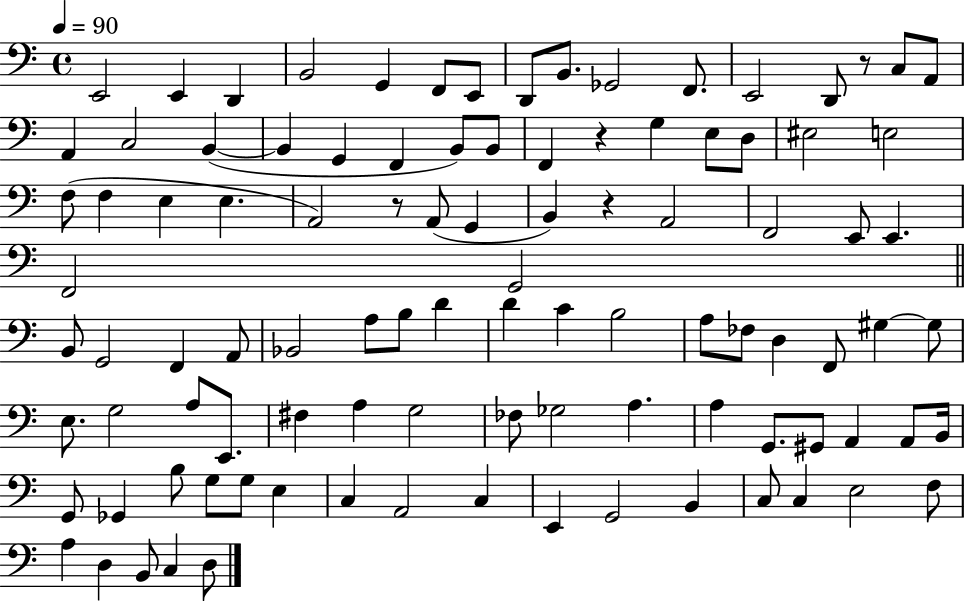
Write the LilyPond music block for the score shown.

{
  \clef bass
  \time 4/4
  \defaultTimeSignature
  \key c \major
  \tempo 4 = 90
  e,2 e,4 d,4 | b,2 g,4 f,8 e,8 | d,8 b,8. ges,2 f,8. | e,2 d,8 r8 c8 a,8 | \break a,4 c2 b,4~( | b,4 g,4 f,4 b,8) b,8 | f,4 r4 g4 e8 d8 | eis2 e2 | \break f8( f4 e4 e4. | a,2) r8 a,8( g,4 | b,4) r4 a,2 | f,2 e,8 e,4. | \break f,2 g,2 | \bar "||" \break \key c \major b,8 g,2 f,4 a,8 | bes,2 a8 b8 d'4 | d'4 c'4 b2 | a8 fes8 d4 f,8 gis4~ gis8 | \break e8. g2 a8 e,8. | fis4 a4 g2 | fes8 ges2 a4. | a4 g,8. gis,8 a,4 a,8 b,16 | \break g,8 ges,4 b8 g8 g8 e4 | c4 a,2 c4 | e,4 g,2 b,4 | c8 c4 e2 f8 | \break a4 d4 b,8 c4 d8 | \bar "|."
}